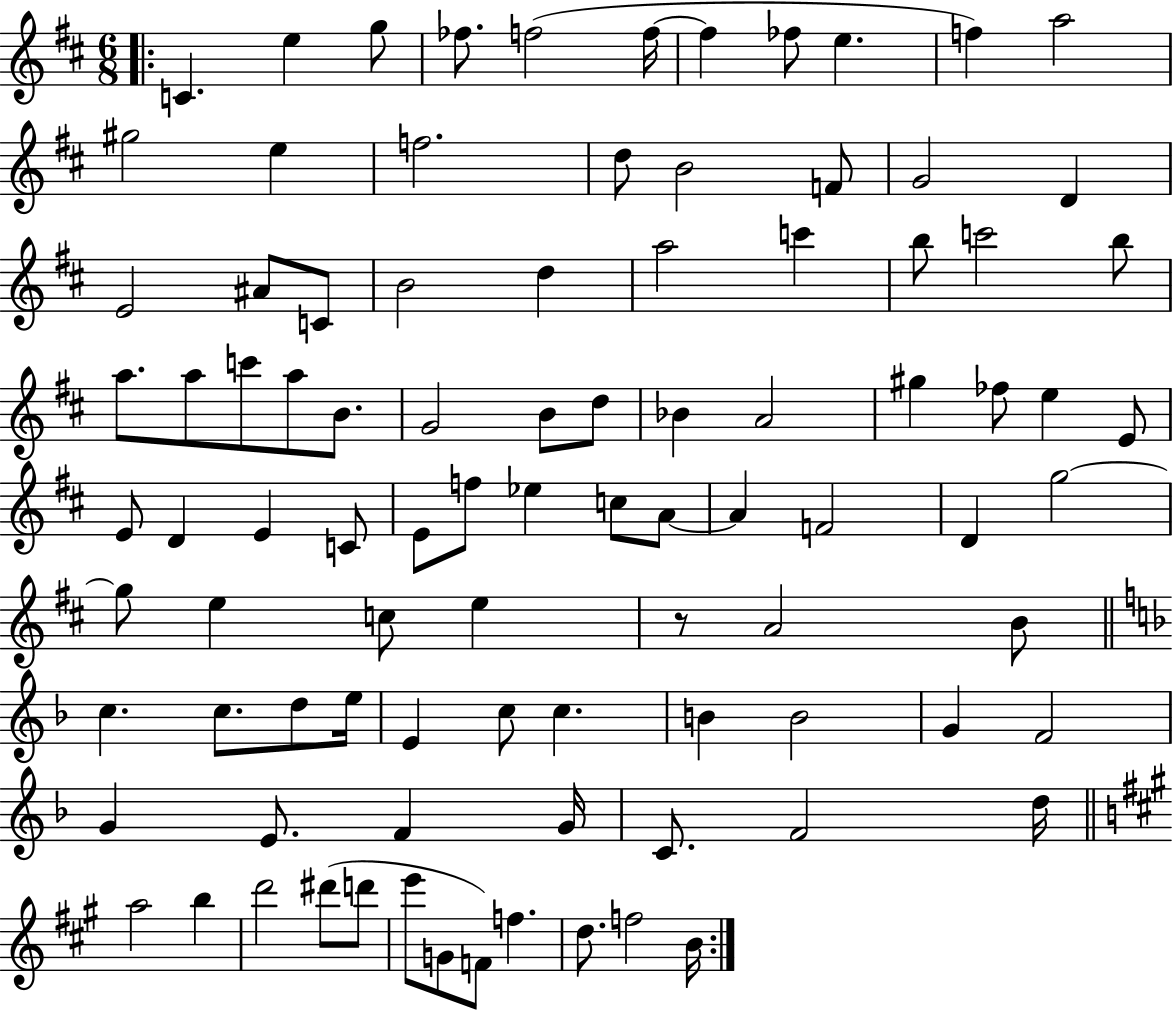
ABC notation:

X:1
T:
M:6/8
L:1/8
K:D
|: =C3 e2 g | _f3/2 (=f4 =f/2- | =f2 _f e3 | =f2) a4 |
^g4 e2 | =f6 | d B4 =F | G4 D2 |
E4 ^A =C | B4 d2 | a4 =c'2 | b =c'4 b |
a3/2 a =c' a B3/2 | G4 B d | _B2 A4 | ^g2 _f e2 E |
E D2 E2 =C | E =f _e2 =c A- | A2 =F4 | D2 g4- |
g e2 =c e2 | z A4 B ||
K:F
c3 c3/2 d e/2 | E2 c c3 | =B2 =B4 | G2 F4 |
G2 E3/2 F2 G/2 | C3/2 F4 d/2 ||
K:A
a4 b2 | d'4 (^d' =d' | e' =G =F) =f3 | d3/2 =f4 B/2 :|